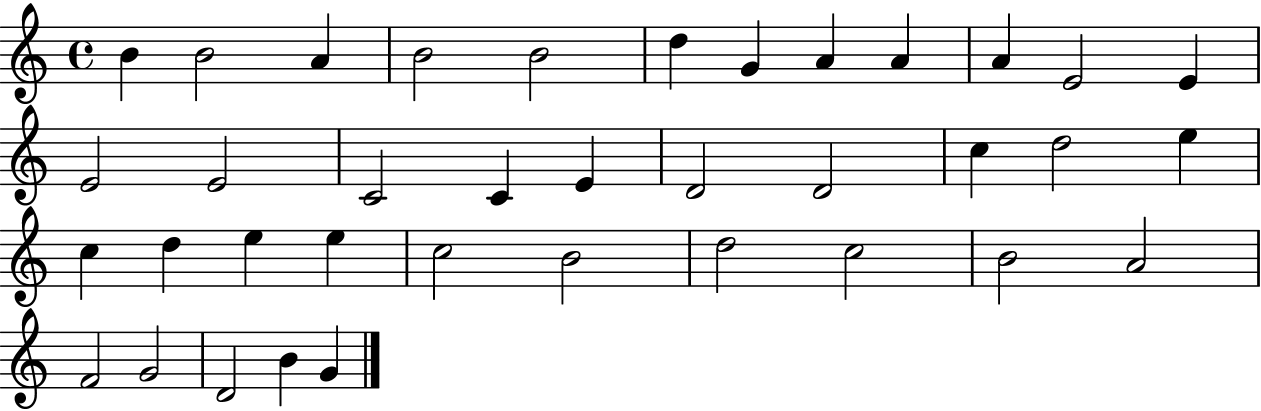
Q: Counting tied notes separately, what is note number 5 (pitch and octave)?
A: B4